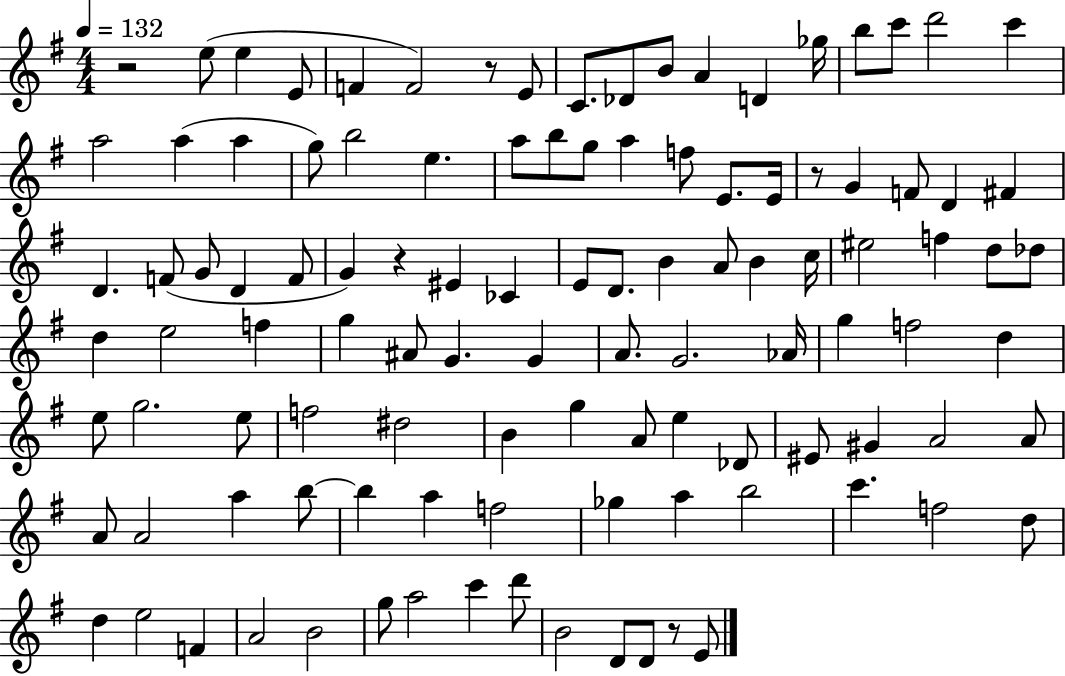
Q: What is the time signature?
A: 4/4